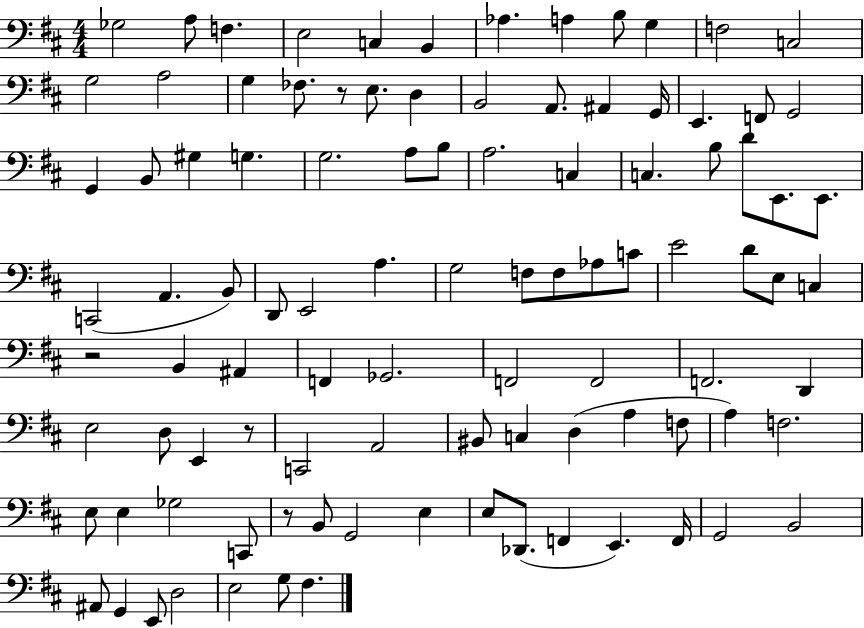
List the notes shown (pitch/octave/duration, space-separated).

Gb3/h A3/e F3/q. E3/h C3/q B2/q Ab3/q. A3/q B3/e G3/q F3/h C3/h G3/h A3/h G3/q Fb3/e. R/e E3/e. D3/q B2/h A2/e. A#2/q G2/s E2/q. F2/e G2/h G2/q B2/e G#3/q G3/q. G3/h. A3/e B3/e A3/h. C3/q C3/q. B3/e D4/e E2/e. E2/e. C2/h A2/q. B2/e D2/e E2/h A3/q. G3/h F3/e F3/e Ab3/e C4/e E4/h D4/e E3/e C3/q R/h B2/q A#2/q F2/q Gb2/h. F2/h F2/h F2/h. D2/q E3/h D3/e E2/q R/e C2/h A2/h B#2/e C3/q D3/q A3/q F3/e A3/q F3/h. E3/e E3/q Gb3/h C2/e R/e B2/e G2/h E3/q E3/e Db2/e. F2/q E2/q. F2/s G2/h B2/h A#2/e G2/q E2/e D3/h E3/h G3/e F#3/q.